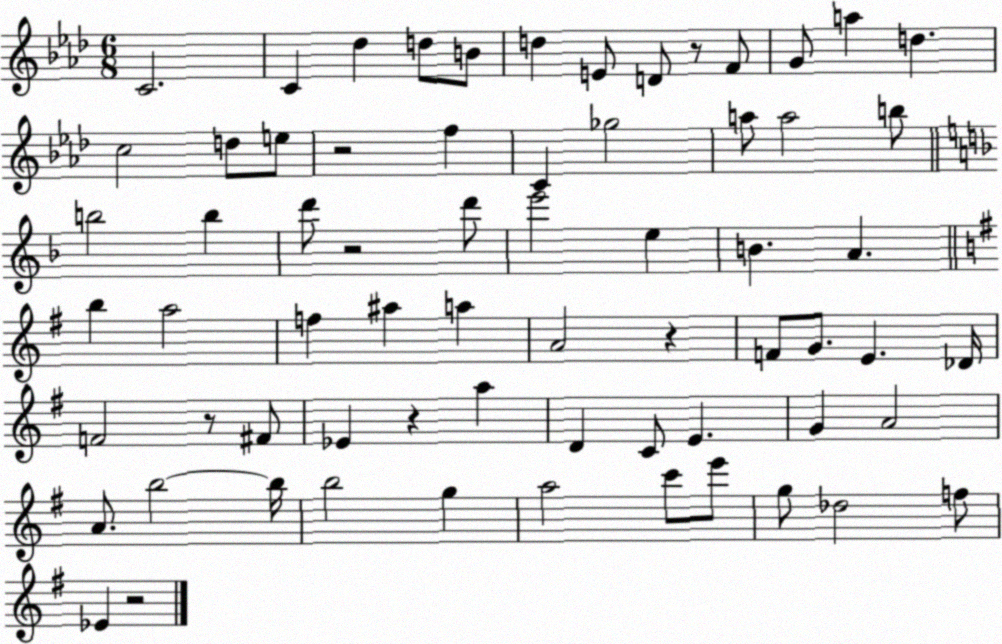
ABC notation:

X:1
T:
M:6/8
L:1/8
K:Ab
C6 | C2 d2 =d =B | =d2 =E =D z F | G =a2 =d3 |
c4 =d =e | z4 f2 | C2 _g4 | =a =a4 =b ||
K:F
=b4 =b2 | d' z4 d' | e'4 e2 | =B3 A3 ||
K:Em
b2 a4 | =f2 ^a2 =a2 | A4 z2 | =F G3/2 E3 _D/2 |
=F4 z ^F | _E2 z2 a2 | D2 C E3 | G2 A4 |
A3/2 b4- b/2 | b4 g2 | a4 c' e' | g _d4 =f |
_E2 z4 |]